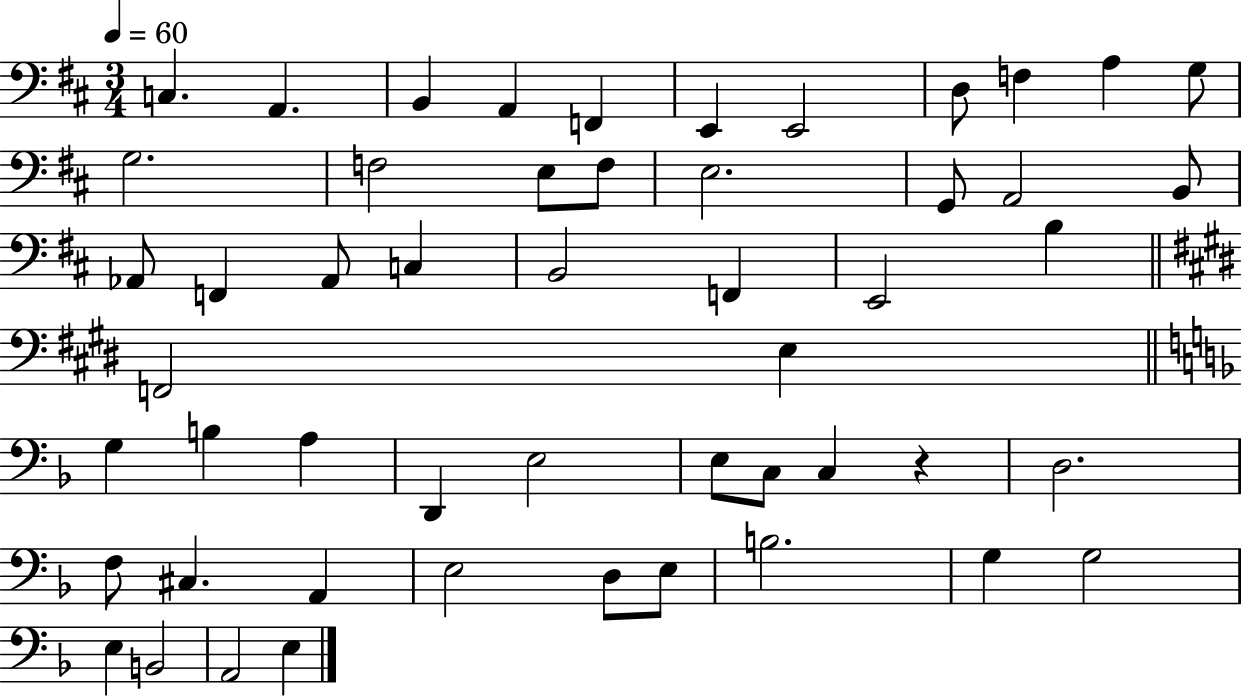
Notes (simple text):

C3/q. A2/q. B2/q A2/q F2/q E2/q E2/h D3/e F3/q A3/q G3/e G3/h. F3/h E3/e F3/e E3/h. G2/e A2/h B2/e Ab2/e F2/q Ab2/e C3/q B2/h F2/q E2/h B3/q F2/h E3/q G3/q B3/q A3/q D2/q E3/h E3/e C3/e C3/q R/q D3/h. F3/e C#3/q. A2/q E3/h D3/e E3/e B3/h. G3/q G3/h E3/q B2/h A2/h E3/q